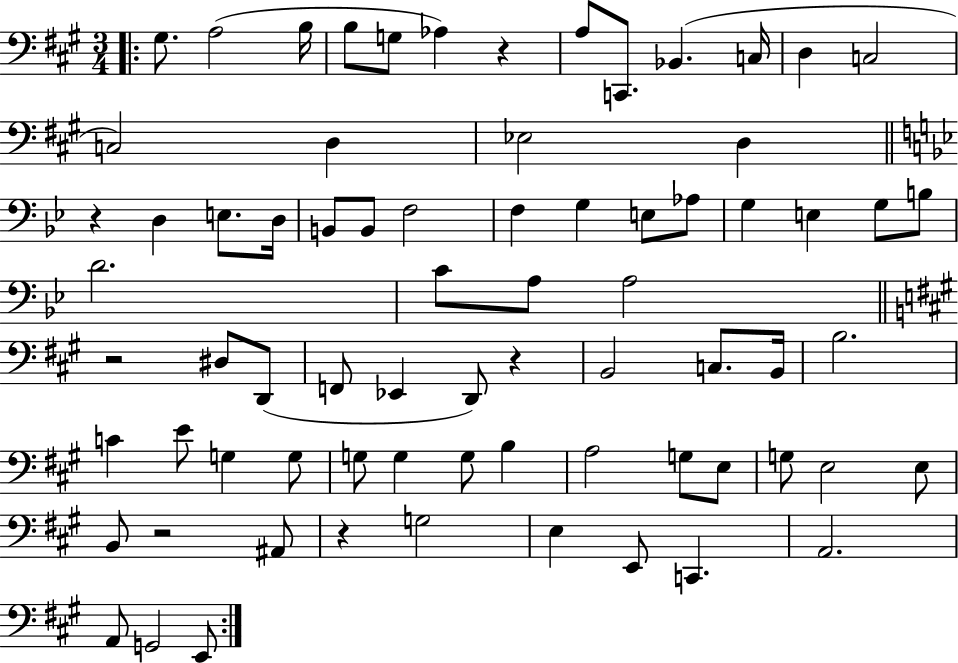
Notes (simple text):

G#3/e. A3/h B3/s B3/e G3/e Ab3/q R/q A3/e C2/e. Bb2/q. C3/s D3/q C3/h C3/h D3/q Eb3/h D3/q R/q D3/q E3/e. D3/s B2/e B2/e F3/h F3/q G3/q E3/e Ab3/e G3/q E3/q G3/e B3/e D4/h. C4/e A3/e A3/h R/h D#3/e D2/e F2/e Eb2/q D2/e R/q B2/h C3/e. B2/s B3/h. C4/q E4/e G3/q G3/e G3/e G3/q G3/e B3/q A3/h G3/e E3/e G3/e E3/h E3/e B2/e R/h A#2/e R/q G3/h E3/q E2/e C2/q. A2/h. A2/e G2/h E2/e